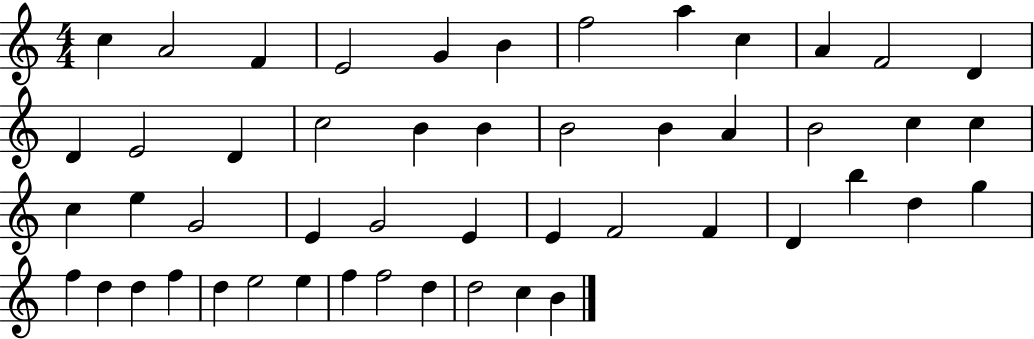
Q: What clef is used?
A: treble